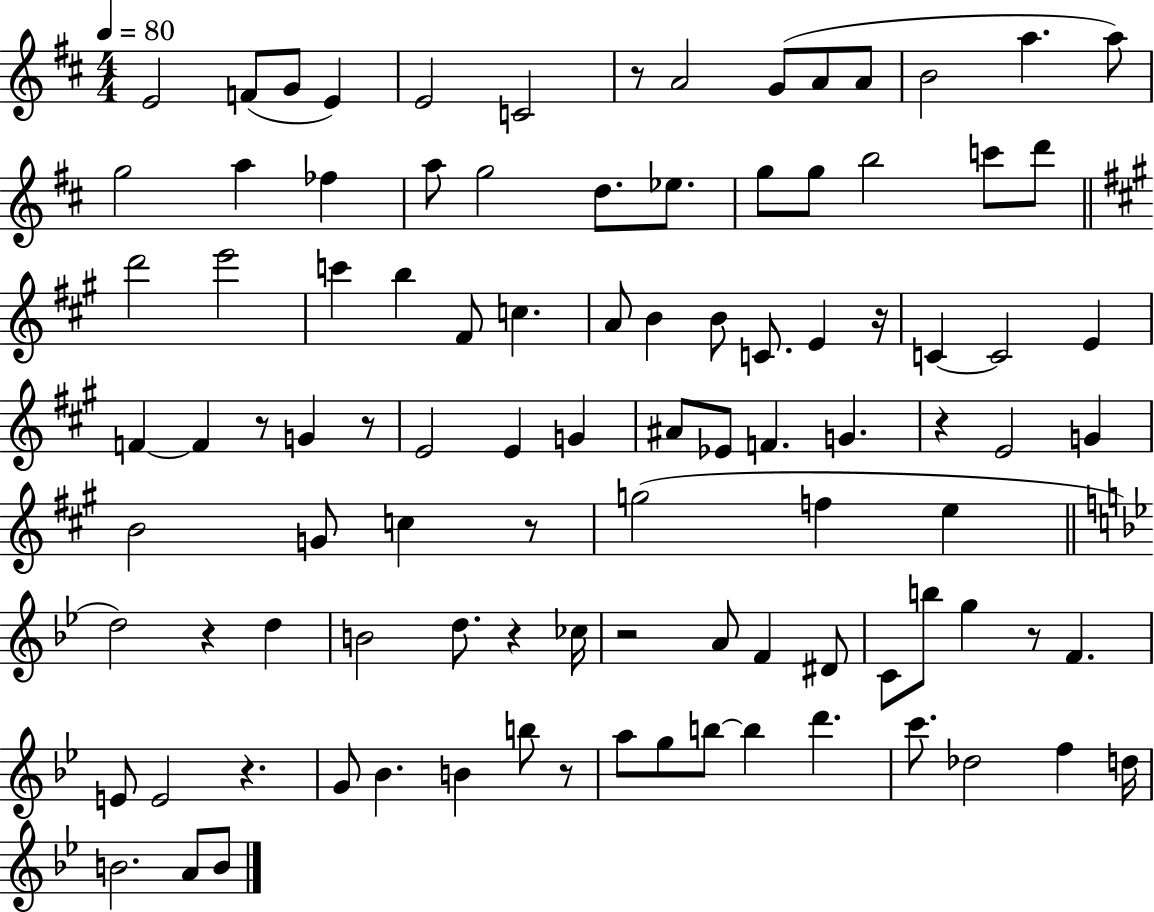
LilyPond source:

{
  \clef treble
  \numericTimeSignature
  \time 4/4
  \key d \major
  \tempo 4 = 80
  e'2 f'8( g'8 e'4) | e'2 c'2 | r8 a'2 g'8( a'8 a'8 | b'2 a''4. a''8) | \break g''2 a''4 fes''4 | a''8 g''2 d''8. ees''8. | g''8 g''8 b''2 c'''8 d'''8 | \bar "||" \break \key a \major d'''2 e'''2 | c'''4 b''4 fis'8 c''4. | a'8 b'4 b'8 c'8. e'4 r16 | c'4~ c'2 e'4 | \break f'4~ f'4 r8 g'4 r8 | e'2 e'4 g'4 | ais'8 ees'8 f'4. g'4. | r4 e'2 g'4 | \break b'2 g'8 c''4 r8 | g''2( f''4 e''4 | \bar "||" \break \key g \minor d''2) r4 d''4 | b'2 d''8. r4 ces''16 | r2 a'8 f'4 dis'8 | c'8 b''8 g''4 r8 f'4. | \break e'8 e'2 r4. | g'8 bes'4. b'4 b''8 r8 | a''8 g''8 b''8~ b''4 d'''4. | c'''8. des''2 f''4 d''16 | \break b'2. a'8 b'8 | \bar "|."
}